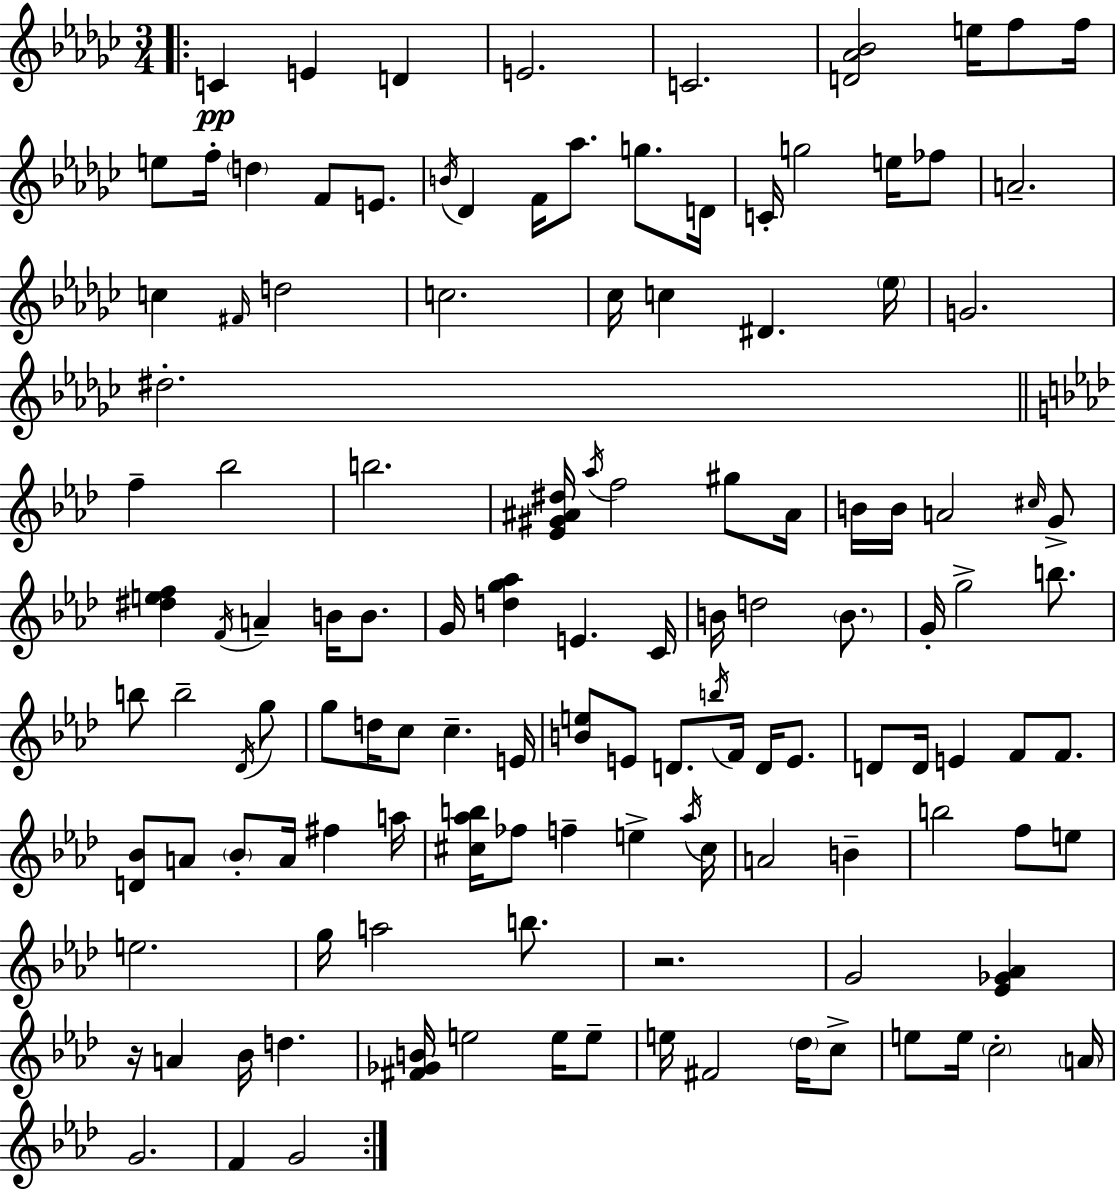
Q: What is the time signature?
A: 3/4